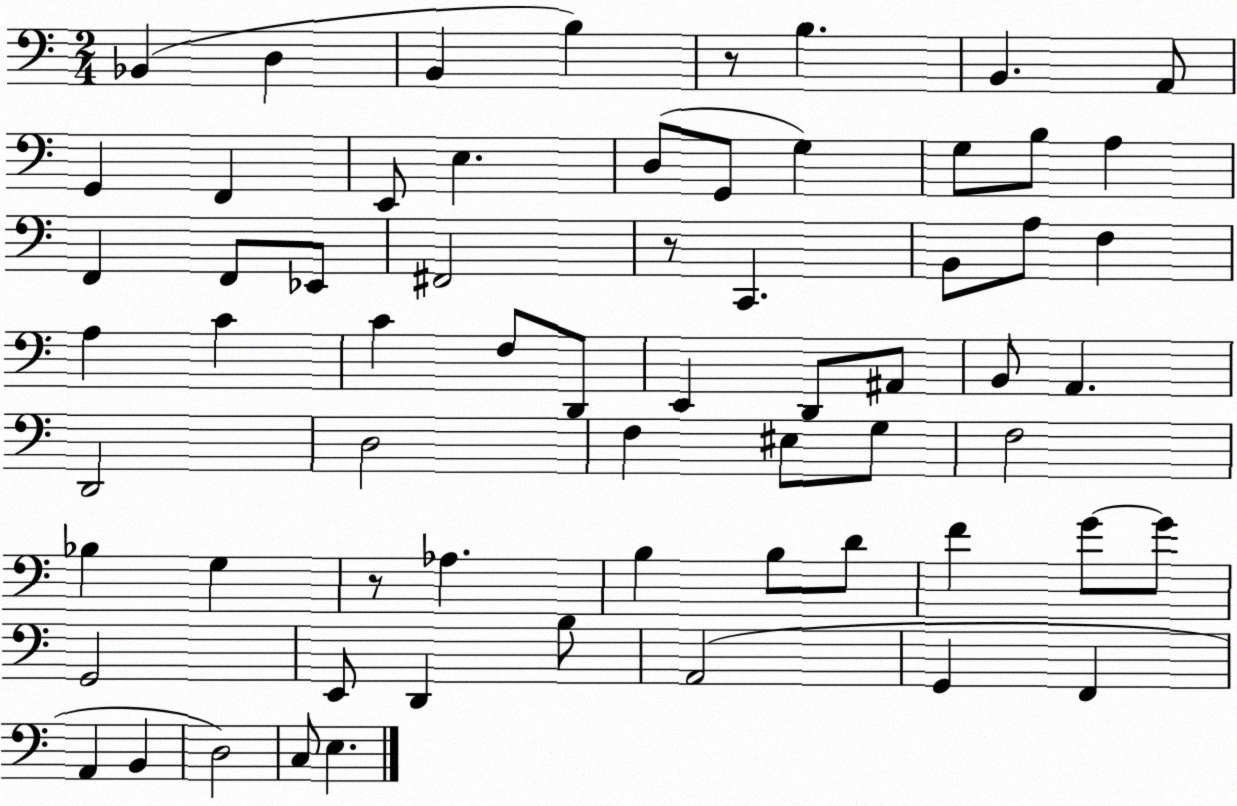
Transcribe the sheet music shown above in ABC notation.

X:1
T:
M:2/4
L:1/8
K:C clef=bass
(_B,,2 D,2 | B,,2 B,2) | z B,3 | B,,3 A,, |
G,,2 F,,2 | E,, E,3 | (D, G,, G,2) | G, B, A,2 |
F,,2 F,, _E,, | ^F,,4 | z C,,3 | B,, A, F,2 |
A,2 C2 | C2 F, D,, | E,,2 D,, ^A,, | B,, A,,3 |
D,,4 | D,4 | F,2 ^E, G, | F,4 |
_B,2 G,2 | z _A,3 | B,2 B, D | F2 G- G |
G,,4 | E,, D,,2 B, | (A,,4 | G,,2 F,,2 |
A,,2 B,,2 | D,4) | C, E,3 |]